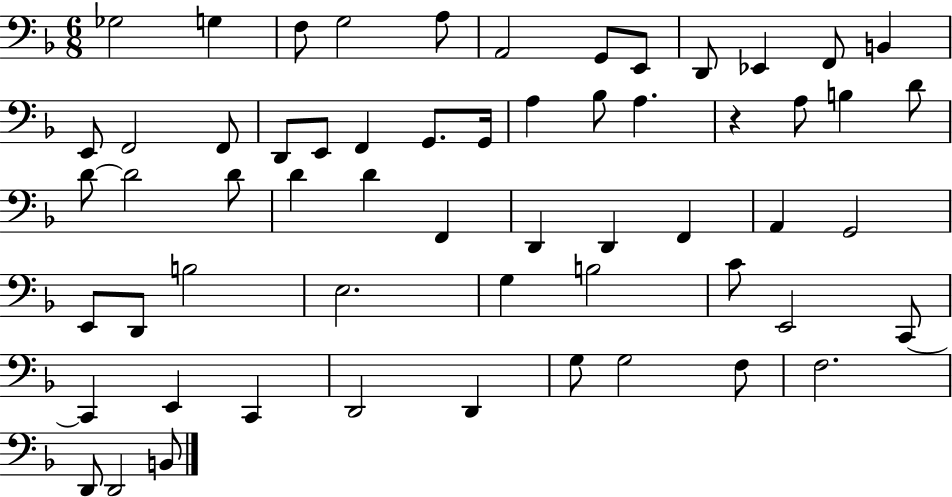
{
  \clef bass
  \numericTimeSignature
  \time 6/8
  \key f \major
  ges2 g4 | f8 g2 a8 | a,2 g,8 e,8 | d,8 ees,4 f,8 b,4 | \break e,8 f,2 f,8 | d,8 e,8 f,4 g,8. g,16 | a4 bes8 a4. | r4 a8 b4 d'8 | \break d'8~ d'2 d'8 | d'4 d'4 f,4 | d,4 d,4 f,4 | a,4 g,2 | \break e,8 d,8 b2 | e2. | g4 b2 | c'8 e,2 c,8~ | \break c,4 e,4 c,4 | d,2 d,4 | g8 g2 f8 | f2. | \break d,8 d,2 b,8 | \bar "|."
}